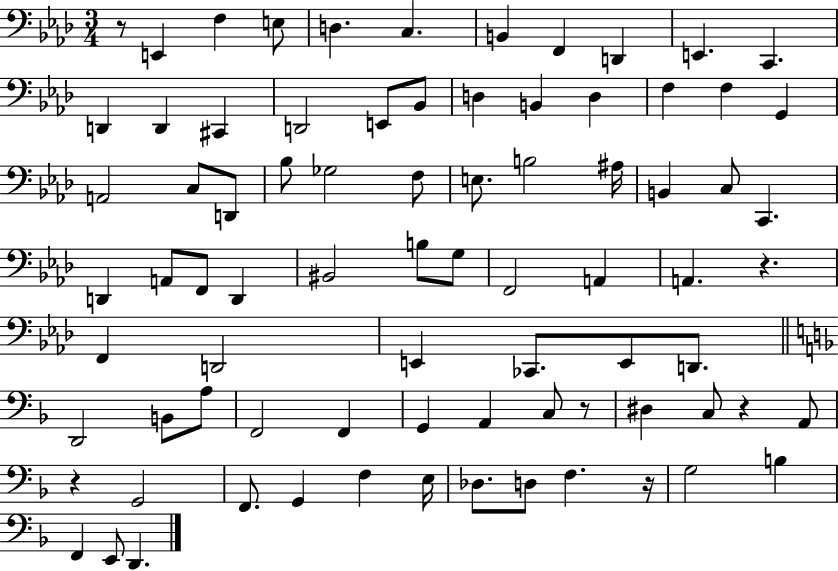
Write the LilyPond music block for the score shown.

{
  \clef bass
  \numericTimeSignature
  \time 3/4
  \key aes \major
  r8 e,4 f4 e8 | d4. c4. | b,4 f,4 d,4 | e,4. c,4. | \break d,4 d,4 cis,4 | d,2 e,8 bes,8 | d4 b,4 d4 | f4 f4 g,4 | \break a,2 c8 d,8 | bes8 ges2 f8 | e8. b2 ais16 | b,4 c8 c,4. | \break d,4 a,8 f,8 d,4 | bis,2 b8 g8 | f,2 a,4 | a,4. r4. | \break f,4 d,2 | e,4 ces,8. e,8 d,8. | \bar "||" \break \key d \minor d,2 b,8 a8 | f,2 f,4 | g,4 a,4 c8 r8 | dis4 c8 r4 a,8 | \break r4 g,2 | f,8. g,4 f4 e16 | des8. d8 f4. r16 | g2 b4 | \break f,4 e,8 d,4. | \bar "|."
}